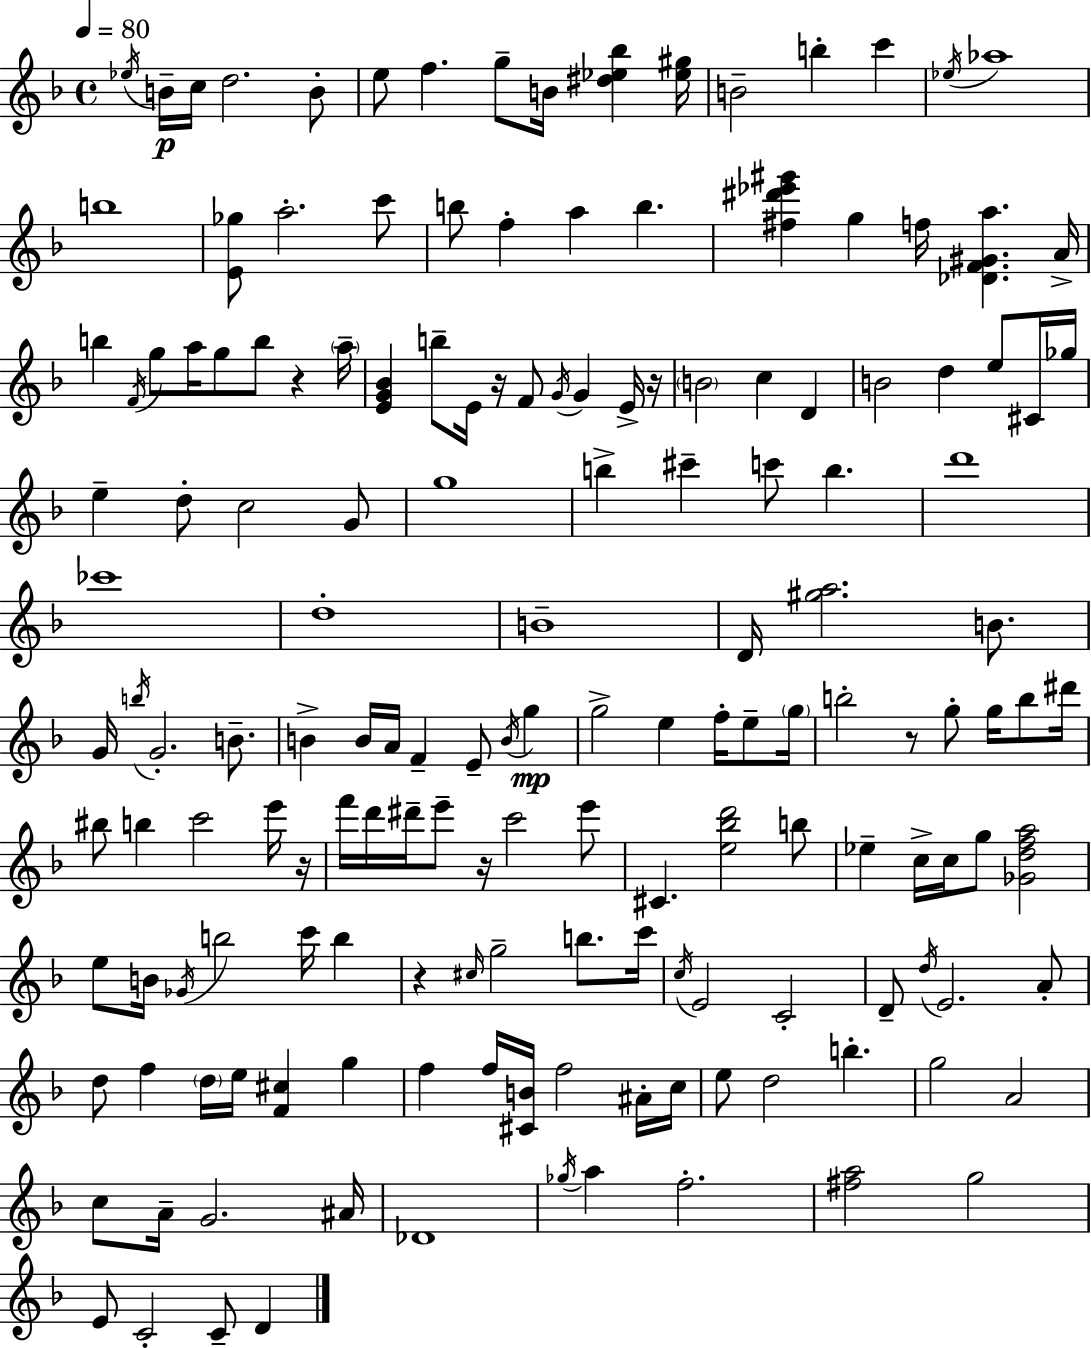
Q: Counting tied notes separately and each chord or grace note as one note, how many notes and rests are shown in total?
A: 161